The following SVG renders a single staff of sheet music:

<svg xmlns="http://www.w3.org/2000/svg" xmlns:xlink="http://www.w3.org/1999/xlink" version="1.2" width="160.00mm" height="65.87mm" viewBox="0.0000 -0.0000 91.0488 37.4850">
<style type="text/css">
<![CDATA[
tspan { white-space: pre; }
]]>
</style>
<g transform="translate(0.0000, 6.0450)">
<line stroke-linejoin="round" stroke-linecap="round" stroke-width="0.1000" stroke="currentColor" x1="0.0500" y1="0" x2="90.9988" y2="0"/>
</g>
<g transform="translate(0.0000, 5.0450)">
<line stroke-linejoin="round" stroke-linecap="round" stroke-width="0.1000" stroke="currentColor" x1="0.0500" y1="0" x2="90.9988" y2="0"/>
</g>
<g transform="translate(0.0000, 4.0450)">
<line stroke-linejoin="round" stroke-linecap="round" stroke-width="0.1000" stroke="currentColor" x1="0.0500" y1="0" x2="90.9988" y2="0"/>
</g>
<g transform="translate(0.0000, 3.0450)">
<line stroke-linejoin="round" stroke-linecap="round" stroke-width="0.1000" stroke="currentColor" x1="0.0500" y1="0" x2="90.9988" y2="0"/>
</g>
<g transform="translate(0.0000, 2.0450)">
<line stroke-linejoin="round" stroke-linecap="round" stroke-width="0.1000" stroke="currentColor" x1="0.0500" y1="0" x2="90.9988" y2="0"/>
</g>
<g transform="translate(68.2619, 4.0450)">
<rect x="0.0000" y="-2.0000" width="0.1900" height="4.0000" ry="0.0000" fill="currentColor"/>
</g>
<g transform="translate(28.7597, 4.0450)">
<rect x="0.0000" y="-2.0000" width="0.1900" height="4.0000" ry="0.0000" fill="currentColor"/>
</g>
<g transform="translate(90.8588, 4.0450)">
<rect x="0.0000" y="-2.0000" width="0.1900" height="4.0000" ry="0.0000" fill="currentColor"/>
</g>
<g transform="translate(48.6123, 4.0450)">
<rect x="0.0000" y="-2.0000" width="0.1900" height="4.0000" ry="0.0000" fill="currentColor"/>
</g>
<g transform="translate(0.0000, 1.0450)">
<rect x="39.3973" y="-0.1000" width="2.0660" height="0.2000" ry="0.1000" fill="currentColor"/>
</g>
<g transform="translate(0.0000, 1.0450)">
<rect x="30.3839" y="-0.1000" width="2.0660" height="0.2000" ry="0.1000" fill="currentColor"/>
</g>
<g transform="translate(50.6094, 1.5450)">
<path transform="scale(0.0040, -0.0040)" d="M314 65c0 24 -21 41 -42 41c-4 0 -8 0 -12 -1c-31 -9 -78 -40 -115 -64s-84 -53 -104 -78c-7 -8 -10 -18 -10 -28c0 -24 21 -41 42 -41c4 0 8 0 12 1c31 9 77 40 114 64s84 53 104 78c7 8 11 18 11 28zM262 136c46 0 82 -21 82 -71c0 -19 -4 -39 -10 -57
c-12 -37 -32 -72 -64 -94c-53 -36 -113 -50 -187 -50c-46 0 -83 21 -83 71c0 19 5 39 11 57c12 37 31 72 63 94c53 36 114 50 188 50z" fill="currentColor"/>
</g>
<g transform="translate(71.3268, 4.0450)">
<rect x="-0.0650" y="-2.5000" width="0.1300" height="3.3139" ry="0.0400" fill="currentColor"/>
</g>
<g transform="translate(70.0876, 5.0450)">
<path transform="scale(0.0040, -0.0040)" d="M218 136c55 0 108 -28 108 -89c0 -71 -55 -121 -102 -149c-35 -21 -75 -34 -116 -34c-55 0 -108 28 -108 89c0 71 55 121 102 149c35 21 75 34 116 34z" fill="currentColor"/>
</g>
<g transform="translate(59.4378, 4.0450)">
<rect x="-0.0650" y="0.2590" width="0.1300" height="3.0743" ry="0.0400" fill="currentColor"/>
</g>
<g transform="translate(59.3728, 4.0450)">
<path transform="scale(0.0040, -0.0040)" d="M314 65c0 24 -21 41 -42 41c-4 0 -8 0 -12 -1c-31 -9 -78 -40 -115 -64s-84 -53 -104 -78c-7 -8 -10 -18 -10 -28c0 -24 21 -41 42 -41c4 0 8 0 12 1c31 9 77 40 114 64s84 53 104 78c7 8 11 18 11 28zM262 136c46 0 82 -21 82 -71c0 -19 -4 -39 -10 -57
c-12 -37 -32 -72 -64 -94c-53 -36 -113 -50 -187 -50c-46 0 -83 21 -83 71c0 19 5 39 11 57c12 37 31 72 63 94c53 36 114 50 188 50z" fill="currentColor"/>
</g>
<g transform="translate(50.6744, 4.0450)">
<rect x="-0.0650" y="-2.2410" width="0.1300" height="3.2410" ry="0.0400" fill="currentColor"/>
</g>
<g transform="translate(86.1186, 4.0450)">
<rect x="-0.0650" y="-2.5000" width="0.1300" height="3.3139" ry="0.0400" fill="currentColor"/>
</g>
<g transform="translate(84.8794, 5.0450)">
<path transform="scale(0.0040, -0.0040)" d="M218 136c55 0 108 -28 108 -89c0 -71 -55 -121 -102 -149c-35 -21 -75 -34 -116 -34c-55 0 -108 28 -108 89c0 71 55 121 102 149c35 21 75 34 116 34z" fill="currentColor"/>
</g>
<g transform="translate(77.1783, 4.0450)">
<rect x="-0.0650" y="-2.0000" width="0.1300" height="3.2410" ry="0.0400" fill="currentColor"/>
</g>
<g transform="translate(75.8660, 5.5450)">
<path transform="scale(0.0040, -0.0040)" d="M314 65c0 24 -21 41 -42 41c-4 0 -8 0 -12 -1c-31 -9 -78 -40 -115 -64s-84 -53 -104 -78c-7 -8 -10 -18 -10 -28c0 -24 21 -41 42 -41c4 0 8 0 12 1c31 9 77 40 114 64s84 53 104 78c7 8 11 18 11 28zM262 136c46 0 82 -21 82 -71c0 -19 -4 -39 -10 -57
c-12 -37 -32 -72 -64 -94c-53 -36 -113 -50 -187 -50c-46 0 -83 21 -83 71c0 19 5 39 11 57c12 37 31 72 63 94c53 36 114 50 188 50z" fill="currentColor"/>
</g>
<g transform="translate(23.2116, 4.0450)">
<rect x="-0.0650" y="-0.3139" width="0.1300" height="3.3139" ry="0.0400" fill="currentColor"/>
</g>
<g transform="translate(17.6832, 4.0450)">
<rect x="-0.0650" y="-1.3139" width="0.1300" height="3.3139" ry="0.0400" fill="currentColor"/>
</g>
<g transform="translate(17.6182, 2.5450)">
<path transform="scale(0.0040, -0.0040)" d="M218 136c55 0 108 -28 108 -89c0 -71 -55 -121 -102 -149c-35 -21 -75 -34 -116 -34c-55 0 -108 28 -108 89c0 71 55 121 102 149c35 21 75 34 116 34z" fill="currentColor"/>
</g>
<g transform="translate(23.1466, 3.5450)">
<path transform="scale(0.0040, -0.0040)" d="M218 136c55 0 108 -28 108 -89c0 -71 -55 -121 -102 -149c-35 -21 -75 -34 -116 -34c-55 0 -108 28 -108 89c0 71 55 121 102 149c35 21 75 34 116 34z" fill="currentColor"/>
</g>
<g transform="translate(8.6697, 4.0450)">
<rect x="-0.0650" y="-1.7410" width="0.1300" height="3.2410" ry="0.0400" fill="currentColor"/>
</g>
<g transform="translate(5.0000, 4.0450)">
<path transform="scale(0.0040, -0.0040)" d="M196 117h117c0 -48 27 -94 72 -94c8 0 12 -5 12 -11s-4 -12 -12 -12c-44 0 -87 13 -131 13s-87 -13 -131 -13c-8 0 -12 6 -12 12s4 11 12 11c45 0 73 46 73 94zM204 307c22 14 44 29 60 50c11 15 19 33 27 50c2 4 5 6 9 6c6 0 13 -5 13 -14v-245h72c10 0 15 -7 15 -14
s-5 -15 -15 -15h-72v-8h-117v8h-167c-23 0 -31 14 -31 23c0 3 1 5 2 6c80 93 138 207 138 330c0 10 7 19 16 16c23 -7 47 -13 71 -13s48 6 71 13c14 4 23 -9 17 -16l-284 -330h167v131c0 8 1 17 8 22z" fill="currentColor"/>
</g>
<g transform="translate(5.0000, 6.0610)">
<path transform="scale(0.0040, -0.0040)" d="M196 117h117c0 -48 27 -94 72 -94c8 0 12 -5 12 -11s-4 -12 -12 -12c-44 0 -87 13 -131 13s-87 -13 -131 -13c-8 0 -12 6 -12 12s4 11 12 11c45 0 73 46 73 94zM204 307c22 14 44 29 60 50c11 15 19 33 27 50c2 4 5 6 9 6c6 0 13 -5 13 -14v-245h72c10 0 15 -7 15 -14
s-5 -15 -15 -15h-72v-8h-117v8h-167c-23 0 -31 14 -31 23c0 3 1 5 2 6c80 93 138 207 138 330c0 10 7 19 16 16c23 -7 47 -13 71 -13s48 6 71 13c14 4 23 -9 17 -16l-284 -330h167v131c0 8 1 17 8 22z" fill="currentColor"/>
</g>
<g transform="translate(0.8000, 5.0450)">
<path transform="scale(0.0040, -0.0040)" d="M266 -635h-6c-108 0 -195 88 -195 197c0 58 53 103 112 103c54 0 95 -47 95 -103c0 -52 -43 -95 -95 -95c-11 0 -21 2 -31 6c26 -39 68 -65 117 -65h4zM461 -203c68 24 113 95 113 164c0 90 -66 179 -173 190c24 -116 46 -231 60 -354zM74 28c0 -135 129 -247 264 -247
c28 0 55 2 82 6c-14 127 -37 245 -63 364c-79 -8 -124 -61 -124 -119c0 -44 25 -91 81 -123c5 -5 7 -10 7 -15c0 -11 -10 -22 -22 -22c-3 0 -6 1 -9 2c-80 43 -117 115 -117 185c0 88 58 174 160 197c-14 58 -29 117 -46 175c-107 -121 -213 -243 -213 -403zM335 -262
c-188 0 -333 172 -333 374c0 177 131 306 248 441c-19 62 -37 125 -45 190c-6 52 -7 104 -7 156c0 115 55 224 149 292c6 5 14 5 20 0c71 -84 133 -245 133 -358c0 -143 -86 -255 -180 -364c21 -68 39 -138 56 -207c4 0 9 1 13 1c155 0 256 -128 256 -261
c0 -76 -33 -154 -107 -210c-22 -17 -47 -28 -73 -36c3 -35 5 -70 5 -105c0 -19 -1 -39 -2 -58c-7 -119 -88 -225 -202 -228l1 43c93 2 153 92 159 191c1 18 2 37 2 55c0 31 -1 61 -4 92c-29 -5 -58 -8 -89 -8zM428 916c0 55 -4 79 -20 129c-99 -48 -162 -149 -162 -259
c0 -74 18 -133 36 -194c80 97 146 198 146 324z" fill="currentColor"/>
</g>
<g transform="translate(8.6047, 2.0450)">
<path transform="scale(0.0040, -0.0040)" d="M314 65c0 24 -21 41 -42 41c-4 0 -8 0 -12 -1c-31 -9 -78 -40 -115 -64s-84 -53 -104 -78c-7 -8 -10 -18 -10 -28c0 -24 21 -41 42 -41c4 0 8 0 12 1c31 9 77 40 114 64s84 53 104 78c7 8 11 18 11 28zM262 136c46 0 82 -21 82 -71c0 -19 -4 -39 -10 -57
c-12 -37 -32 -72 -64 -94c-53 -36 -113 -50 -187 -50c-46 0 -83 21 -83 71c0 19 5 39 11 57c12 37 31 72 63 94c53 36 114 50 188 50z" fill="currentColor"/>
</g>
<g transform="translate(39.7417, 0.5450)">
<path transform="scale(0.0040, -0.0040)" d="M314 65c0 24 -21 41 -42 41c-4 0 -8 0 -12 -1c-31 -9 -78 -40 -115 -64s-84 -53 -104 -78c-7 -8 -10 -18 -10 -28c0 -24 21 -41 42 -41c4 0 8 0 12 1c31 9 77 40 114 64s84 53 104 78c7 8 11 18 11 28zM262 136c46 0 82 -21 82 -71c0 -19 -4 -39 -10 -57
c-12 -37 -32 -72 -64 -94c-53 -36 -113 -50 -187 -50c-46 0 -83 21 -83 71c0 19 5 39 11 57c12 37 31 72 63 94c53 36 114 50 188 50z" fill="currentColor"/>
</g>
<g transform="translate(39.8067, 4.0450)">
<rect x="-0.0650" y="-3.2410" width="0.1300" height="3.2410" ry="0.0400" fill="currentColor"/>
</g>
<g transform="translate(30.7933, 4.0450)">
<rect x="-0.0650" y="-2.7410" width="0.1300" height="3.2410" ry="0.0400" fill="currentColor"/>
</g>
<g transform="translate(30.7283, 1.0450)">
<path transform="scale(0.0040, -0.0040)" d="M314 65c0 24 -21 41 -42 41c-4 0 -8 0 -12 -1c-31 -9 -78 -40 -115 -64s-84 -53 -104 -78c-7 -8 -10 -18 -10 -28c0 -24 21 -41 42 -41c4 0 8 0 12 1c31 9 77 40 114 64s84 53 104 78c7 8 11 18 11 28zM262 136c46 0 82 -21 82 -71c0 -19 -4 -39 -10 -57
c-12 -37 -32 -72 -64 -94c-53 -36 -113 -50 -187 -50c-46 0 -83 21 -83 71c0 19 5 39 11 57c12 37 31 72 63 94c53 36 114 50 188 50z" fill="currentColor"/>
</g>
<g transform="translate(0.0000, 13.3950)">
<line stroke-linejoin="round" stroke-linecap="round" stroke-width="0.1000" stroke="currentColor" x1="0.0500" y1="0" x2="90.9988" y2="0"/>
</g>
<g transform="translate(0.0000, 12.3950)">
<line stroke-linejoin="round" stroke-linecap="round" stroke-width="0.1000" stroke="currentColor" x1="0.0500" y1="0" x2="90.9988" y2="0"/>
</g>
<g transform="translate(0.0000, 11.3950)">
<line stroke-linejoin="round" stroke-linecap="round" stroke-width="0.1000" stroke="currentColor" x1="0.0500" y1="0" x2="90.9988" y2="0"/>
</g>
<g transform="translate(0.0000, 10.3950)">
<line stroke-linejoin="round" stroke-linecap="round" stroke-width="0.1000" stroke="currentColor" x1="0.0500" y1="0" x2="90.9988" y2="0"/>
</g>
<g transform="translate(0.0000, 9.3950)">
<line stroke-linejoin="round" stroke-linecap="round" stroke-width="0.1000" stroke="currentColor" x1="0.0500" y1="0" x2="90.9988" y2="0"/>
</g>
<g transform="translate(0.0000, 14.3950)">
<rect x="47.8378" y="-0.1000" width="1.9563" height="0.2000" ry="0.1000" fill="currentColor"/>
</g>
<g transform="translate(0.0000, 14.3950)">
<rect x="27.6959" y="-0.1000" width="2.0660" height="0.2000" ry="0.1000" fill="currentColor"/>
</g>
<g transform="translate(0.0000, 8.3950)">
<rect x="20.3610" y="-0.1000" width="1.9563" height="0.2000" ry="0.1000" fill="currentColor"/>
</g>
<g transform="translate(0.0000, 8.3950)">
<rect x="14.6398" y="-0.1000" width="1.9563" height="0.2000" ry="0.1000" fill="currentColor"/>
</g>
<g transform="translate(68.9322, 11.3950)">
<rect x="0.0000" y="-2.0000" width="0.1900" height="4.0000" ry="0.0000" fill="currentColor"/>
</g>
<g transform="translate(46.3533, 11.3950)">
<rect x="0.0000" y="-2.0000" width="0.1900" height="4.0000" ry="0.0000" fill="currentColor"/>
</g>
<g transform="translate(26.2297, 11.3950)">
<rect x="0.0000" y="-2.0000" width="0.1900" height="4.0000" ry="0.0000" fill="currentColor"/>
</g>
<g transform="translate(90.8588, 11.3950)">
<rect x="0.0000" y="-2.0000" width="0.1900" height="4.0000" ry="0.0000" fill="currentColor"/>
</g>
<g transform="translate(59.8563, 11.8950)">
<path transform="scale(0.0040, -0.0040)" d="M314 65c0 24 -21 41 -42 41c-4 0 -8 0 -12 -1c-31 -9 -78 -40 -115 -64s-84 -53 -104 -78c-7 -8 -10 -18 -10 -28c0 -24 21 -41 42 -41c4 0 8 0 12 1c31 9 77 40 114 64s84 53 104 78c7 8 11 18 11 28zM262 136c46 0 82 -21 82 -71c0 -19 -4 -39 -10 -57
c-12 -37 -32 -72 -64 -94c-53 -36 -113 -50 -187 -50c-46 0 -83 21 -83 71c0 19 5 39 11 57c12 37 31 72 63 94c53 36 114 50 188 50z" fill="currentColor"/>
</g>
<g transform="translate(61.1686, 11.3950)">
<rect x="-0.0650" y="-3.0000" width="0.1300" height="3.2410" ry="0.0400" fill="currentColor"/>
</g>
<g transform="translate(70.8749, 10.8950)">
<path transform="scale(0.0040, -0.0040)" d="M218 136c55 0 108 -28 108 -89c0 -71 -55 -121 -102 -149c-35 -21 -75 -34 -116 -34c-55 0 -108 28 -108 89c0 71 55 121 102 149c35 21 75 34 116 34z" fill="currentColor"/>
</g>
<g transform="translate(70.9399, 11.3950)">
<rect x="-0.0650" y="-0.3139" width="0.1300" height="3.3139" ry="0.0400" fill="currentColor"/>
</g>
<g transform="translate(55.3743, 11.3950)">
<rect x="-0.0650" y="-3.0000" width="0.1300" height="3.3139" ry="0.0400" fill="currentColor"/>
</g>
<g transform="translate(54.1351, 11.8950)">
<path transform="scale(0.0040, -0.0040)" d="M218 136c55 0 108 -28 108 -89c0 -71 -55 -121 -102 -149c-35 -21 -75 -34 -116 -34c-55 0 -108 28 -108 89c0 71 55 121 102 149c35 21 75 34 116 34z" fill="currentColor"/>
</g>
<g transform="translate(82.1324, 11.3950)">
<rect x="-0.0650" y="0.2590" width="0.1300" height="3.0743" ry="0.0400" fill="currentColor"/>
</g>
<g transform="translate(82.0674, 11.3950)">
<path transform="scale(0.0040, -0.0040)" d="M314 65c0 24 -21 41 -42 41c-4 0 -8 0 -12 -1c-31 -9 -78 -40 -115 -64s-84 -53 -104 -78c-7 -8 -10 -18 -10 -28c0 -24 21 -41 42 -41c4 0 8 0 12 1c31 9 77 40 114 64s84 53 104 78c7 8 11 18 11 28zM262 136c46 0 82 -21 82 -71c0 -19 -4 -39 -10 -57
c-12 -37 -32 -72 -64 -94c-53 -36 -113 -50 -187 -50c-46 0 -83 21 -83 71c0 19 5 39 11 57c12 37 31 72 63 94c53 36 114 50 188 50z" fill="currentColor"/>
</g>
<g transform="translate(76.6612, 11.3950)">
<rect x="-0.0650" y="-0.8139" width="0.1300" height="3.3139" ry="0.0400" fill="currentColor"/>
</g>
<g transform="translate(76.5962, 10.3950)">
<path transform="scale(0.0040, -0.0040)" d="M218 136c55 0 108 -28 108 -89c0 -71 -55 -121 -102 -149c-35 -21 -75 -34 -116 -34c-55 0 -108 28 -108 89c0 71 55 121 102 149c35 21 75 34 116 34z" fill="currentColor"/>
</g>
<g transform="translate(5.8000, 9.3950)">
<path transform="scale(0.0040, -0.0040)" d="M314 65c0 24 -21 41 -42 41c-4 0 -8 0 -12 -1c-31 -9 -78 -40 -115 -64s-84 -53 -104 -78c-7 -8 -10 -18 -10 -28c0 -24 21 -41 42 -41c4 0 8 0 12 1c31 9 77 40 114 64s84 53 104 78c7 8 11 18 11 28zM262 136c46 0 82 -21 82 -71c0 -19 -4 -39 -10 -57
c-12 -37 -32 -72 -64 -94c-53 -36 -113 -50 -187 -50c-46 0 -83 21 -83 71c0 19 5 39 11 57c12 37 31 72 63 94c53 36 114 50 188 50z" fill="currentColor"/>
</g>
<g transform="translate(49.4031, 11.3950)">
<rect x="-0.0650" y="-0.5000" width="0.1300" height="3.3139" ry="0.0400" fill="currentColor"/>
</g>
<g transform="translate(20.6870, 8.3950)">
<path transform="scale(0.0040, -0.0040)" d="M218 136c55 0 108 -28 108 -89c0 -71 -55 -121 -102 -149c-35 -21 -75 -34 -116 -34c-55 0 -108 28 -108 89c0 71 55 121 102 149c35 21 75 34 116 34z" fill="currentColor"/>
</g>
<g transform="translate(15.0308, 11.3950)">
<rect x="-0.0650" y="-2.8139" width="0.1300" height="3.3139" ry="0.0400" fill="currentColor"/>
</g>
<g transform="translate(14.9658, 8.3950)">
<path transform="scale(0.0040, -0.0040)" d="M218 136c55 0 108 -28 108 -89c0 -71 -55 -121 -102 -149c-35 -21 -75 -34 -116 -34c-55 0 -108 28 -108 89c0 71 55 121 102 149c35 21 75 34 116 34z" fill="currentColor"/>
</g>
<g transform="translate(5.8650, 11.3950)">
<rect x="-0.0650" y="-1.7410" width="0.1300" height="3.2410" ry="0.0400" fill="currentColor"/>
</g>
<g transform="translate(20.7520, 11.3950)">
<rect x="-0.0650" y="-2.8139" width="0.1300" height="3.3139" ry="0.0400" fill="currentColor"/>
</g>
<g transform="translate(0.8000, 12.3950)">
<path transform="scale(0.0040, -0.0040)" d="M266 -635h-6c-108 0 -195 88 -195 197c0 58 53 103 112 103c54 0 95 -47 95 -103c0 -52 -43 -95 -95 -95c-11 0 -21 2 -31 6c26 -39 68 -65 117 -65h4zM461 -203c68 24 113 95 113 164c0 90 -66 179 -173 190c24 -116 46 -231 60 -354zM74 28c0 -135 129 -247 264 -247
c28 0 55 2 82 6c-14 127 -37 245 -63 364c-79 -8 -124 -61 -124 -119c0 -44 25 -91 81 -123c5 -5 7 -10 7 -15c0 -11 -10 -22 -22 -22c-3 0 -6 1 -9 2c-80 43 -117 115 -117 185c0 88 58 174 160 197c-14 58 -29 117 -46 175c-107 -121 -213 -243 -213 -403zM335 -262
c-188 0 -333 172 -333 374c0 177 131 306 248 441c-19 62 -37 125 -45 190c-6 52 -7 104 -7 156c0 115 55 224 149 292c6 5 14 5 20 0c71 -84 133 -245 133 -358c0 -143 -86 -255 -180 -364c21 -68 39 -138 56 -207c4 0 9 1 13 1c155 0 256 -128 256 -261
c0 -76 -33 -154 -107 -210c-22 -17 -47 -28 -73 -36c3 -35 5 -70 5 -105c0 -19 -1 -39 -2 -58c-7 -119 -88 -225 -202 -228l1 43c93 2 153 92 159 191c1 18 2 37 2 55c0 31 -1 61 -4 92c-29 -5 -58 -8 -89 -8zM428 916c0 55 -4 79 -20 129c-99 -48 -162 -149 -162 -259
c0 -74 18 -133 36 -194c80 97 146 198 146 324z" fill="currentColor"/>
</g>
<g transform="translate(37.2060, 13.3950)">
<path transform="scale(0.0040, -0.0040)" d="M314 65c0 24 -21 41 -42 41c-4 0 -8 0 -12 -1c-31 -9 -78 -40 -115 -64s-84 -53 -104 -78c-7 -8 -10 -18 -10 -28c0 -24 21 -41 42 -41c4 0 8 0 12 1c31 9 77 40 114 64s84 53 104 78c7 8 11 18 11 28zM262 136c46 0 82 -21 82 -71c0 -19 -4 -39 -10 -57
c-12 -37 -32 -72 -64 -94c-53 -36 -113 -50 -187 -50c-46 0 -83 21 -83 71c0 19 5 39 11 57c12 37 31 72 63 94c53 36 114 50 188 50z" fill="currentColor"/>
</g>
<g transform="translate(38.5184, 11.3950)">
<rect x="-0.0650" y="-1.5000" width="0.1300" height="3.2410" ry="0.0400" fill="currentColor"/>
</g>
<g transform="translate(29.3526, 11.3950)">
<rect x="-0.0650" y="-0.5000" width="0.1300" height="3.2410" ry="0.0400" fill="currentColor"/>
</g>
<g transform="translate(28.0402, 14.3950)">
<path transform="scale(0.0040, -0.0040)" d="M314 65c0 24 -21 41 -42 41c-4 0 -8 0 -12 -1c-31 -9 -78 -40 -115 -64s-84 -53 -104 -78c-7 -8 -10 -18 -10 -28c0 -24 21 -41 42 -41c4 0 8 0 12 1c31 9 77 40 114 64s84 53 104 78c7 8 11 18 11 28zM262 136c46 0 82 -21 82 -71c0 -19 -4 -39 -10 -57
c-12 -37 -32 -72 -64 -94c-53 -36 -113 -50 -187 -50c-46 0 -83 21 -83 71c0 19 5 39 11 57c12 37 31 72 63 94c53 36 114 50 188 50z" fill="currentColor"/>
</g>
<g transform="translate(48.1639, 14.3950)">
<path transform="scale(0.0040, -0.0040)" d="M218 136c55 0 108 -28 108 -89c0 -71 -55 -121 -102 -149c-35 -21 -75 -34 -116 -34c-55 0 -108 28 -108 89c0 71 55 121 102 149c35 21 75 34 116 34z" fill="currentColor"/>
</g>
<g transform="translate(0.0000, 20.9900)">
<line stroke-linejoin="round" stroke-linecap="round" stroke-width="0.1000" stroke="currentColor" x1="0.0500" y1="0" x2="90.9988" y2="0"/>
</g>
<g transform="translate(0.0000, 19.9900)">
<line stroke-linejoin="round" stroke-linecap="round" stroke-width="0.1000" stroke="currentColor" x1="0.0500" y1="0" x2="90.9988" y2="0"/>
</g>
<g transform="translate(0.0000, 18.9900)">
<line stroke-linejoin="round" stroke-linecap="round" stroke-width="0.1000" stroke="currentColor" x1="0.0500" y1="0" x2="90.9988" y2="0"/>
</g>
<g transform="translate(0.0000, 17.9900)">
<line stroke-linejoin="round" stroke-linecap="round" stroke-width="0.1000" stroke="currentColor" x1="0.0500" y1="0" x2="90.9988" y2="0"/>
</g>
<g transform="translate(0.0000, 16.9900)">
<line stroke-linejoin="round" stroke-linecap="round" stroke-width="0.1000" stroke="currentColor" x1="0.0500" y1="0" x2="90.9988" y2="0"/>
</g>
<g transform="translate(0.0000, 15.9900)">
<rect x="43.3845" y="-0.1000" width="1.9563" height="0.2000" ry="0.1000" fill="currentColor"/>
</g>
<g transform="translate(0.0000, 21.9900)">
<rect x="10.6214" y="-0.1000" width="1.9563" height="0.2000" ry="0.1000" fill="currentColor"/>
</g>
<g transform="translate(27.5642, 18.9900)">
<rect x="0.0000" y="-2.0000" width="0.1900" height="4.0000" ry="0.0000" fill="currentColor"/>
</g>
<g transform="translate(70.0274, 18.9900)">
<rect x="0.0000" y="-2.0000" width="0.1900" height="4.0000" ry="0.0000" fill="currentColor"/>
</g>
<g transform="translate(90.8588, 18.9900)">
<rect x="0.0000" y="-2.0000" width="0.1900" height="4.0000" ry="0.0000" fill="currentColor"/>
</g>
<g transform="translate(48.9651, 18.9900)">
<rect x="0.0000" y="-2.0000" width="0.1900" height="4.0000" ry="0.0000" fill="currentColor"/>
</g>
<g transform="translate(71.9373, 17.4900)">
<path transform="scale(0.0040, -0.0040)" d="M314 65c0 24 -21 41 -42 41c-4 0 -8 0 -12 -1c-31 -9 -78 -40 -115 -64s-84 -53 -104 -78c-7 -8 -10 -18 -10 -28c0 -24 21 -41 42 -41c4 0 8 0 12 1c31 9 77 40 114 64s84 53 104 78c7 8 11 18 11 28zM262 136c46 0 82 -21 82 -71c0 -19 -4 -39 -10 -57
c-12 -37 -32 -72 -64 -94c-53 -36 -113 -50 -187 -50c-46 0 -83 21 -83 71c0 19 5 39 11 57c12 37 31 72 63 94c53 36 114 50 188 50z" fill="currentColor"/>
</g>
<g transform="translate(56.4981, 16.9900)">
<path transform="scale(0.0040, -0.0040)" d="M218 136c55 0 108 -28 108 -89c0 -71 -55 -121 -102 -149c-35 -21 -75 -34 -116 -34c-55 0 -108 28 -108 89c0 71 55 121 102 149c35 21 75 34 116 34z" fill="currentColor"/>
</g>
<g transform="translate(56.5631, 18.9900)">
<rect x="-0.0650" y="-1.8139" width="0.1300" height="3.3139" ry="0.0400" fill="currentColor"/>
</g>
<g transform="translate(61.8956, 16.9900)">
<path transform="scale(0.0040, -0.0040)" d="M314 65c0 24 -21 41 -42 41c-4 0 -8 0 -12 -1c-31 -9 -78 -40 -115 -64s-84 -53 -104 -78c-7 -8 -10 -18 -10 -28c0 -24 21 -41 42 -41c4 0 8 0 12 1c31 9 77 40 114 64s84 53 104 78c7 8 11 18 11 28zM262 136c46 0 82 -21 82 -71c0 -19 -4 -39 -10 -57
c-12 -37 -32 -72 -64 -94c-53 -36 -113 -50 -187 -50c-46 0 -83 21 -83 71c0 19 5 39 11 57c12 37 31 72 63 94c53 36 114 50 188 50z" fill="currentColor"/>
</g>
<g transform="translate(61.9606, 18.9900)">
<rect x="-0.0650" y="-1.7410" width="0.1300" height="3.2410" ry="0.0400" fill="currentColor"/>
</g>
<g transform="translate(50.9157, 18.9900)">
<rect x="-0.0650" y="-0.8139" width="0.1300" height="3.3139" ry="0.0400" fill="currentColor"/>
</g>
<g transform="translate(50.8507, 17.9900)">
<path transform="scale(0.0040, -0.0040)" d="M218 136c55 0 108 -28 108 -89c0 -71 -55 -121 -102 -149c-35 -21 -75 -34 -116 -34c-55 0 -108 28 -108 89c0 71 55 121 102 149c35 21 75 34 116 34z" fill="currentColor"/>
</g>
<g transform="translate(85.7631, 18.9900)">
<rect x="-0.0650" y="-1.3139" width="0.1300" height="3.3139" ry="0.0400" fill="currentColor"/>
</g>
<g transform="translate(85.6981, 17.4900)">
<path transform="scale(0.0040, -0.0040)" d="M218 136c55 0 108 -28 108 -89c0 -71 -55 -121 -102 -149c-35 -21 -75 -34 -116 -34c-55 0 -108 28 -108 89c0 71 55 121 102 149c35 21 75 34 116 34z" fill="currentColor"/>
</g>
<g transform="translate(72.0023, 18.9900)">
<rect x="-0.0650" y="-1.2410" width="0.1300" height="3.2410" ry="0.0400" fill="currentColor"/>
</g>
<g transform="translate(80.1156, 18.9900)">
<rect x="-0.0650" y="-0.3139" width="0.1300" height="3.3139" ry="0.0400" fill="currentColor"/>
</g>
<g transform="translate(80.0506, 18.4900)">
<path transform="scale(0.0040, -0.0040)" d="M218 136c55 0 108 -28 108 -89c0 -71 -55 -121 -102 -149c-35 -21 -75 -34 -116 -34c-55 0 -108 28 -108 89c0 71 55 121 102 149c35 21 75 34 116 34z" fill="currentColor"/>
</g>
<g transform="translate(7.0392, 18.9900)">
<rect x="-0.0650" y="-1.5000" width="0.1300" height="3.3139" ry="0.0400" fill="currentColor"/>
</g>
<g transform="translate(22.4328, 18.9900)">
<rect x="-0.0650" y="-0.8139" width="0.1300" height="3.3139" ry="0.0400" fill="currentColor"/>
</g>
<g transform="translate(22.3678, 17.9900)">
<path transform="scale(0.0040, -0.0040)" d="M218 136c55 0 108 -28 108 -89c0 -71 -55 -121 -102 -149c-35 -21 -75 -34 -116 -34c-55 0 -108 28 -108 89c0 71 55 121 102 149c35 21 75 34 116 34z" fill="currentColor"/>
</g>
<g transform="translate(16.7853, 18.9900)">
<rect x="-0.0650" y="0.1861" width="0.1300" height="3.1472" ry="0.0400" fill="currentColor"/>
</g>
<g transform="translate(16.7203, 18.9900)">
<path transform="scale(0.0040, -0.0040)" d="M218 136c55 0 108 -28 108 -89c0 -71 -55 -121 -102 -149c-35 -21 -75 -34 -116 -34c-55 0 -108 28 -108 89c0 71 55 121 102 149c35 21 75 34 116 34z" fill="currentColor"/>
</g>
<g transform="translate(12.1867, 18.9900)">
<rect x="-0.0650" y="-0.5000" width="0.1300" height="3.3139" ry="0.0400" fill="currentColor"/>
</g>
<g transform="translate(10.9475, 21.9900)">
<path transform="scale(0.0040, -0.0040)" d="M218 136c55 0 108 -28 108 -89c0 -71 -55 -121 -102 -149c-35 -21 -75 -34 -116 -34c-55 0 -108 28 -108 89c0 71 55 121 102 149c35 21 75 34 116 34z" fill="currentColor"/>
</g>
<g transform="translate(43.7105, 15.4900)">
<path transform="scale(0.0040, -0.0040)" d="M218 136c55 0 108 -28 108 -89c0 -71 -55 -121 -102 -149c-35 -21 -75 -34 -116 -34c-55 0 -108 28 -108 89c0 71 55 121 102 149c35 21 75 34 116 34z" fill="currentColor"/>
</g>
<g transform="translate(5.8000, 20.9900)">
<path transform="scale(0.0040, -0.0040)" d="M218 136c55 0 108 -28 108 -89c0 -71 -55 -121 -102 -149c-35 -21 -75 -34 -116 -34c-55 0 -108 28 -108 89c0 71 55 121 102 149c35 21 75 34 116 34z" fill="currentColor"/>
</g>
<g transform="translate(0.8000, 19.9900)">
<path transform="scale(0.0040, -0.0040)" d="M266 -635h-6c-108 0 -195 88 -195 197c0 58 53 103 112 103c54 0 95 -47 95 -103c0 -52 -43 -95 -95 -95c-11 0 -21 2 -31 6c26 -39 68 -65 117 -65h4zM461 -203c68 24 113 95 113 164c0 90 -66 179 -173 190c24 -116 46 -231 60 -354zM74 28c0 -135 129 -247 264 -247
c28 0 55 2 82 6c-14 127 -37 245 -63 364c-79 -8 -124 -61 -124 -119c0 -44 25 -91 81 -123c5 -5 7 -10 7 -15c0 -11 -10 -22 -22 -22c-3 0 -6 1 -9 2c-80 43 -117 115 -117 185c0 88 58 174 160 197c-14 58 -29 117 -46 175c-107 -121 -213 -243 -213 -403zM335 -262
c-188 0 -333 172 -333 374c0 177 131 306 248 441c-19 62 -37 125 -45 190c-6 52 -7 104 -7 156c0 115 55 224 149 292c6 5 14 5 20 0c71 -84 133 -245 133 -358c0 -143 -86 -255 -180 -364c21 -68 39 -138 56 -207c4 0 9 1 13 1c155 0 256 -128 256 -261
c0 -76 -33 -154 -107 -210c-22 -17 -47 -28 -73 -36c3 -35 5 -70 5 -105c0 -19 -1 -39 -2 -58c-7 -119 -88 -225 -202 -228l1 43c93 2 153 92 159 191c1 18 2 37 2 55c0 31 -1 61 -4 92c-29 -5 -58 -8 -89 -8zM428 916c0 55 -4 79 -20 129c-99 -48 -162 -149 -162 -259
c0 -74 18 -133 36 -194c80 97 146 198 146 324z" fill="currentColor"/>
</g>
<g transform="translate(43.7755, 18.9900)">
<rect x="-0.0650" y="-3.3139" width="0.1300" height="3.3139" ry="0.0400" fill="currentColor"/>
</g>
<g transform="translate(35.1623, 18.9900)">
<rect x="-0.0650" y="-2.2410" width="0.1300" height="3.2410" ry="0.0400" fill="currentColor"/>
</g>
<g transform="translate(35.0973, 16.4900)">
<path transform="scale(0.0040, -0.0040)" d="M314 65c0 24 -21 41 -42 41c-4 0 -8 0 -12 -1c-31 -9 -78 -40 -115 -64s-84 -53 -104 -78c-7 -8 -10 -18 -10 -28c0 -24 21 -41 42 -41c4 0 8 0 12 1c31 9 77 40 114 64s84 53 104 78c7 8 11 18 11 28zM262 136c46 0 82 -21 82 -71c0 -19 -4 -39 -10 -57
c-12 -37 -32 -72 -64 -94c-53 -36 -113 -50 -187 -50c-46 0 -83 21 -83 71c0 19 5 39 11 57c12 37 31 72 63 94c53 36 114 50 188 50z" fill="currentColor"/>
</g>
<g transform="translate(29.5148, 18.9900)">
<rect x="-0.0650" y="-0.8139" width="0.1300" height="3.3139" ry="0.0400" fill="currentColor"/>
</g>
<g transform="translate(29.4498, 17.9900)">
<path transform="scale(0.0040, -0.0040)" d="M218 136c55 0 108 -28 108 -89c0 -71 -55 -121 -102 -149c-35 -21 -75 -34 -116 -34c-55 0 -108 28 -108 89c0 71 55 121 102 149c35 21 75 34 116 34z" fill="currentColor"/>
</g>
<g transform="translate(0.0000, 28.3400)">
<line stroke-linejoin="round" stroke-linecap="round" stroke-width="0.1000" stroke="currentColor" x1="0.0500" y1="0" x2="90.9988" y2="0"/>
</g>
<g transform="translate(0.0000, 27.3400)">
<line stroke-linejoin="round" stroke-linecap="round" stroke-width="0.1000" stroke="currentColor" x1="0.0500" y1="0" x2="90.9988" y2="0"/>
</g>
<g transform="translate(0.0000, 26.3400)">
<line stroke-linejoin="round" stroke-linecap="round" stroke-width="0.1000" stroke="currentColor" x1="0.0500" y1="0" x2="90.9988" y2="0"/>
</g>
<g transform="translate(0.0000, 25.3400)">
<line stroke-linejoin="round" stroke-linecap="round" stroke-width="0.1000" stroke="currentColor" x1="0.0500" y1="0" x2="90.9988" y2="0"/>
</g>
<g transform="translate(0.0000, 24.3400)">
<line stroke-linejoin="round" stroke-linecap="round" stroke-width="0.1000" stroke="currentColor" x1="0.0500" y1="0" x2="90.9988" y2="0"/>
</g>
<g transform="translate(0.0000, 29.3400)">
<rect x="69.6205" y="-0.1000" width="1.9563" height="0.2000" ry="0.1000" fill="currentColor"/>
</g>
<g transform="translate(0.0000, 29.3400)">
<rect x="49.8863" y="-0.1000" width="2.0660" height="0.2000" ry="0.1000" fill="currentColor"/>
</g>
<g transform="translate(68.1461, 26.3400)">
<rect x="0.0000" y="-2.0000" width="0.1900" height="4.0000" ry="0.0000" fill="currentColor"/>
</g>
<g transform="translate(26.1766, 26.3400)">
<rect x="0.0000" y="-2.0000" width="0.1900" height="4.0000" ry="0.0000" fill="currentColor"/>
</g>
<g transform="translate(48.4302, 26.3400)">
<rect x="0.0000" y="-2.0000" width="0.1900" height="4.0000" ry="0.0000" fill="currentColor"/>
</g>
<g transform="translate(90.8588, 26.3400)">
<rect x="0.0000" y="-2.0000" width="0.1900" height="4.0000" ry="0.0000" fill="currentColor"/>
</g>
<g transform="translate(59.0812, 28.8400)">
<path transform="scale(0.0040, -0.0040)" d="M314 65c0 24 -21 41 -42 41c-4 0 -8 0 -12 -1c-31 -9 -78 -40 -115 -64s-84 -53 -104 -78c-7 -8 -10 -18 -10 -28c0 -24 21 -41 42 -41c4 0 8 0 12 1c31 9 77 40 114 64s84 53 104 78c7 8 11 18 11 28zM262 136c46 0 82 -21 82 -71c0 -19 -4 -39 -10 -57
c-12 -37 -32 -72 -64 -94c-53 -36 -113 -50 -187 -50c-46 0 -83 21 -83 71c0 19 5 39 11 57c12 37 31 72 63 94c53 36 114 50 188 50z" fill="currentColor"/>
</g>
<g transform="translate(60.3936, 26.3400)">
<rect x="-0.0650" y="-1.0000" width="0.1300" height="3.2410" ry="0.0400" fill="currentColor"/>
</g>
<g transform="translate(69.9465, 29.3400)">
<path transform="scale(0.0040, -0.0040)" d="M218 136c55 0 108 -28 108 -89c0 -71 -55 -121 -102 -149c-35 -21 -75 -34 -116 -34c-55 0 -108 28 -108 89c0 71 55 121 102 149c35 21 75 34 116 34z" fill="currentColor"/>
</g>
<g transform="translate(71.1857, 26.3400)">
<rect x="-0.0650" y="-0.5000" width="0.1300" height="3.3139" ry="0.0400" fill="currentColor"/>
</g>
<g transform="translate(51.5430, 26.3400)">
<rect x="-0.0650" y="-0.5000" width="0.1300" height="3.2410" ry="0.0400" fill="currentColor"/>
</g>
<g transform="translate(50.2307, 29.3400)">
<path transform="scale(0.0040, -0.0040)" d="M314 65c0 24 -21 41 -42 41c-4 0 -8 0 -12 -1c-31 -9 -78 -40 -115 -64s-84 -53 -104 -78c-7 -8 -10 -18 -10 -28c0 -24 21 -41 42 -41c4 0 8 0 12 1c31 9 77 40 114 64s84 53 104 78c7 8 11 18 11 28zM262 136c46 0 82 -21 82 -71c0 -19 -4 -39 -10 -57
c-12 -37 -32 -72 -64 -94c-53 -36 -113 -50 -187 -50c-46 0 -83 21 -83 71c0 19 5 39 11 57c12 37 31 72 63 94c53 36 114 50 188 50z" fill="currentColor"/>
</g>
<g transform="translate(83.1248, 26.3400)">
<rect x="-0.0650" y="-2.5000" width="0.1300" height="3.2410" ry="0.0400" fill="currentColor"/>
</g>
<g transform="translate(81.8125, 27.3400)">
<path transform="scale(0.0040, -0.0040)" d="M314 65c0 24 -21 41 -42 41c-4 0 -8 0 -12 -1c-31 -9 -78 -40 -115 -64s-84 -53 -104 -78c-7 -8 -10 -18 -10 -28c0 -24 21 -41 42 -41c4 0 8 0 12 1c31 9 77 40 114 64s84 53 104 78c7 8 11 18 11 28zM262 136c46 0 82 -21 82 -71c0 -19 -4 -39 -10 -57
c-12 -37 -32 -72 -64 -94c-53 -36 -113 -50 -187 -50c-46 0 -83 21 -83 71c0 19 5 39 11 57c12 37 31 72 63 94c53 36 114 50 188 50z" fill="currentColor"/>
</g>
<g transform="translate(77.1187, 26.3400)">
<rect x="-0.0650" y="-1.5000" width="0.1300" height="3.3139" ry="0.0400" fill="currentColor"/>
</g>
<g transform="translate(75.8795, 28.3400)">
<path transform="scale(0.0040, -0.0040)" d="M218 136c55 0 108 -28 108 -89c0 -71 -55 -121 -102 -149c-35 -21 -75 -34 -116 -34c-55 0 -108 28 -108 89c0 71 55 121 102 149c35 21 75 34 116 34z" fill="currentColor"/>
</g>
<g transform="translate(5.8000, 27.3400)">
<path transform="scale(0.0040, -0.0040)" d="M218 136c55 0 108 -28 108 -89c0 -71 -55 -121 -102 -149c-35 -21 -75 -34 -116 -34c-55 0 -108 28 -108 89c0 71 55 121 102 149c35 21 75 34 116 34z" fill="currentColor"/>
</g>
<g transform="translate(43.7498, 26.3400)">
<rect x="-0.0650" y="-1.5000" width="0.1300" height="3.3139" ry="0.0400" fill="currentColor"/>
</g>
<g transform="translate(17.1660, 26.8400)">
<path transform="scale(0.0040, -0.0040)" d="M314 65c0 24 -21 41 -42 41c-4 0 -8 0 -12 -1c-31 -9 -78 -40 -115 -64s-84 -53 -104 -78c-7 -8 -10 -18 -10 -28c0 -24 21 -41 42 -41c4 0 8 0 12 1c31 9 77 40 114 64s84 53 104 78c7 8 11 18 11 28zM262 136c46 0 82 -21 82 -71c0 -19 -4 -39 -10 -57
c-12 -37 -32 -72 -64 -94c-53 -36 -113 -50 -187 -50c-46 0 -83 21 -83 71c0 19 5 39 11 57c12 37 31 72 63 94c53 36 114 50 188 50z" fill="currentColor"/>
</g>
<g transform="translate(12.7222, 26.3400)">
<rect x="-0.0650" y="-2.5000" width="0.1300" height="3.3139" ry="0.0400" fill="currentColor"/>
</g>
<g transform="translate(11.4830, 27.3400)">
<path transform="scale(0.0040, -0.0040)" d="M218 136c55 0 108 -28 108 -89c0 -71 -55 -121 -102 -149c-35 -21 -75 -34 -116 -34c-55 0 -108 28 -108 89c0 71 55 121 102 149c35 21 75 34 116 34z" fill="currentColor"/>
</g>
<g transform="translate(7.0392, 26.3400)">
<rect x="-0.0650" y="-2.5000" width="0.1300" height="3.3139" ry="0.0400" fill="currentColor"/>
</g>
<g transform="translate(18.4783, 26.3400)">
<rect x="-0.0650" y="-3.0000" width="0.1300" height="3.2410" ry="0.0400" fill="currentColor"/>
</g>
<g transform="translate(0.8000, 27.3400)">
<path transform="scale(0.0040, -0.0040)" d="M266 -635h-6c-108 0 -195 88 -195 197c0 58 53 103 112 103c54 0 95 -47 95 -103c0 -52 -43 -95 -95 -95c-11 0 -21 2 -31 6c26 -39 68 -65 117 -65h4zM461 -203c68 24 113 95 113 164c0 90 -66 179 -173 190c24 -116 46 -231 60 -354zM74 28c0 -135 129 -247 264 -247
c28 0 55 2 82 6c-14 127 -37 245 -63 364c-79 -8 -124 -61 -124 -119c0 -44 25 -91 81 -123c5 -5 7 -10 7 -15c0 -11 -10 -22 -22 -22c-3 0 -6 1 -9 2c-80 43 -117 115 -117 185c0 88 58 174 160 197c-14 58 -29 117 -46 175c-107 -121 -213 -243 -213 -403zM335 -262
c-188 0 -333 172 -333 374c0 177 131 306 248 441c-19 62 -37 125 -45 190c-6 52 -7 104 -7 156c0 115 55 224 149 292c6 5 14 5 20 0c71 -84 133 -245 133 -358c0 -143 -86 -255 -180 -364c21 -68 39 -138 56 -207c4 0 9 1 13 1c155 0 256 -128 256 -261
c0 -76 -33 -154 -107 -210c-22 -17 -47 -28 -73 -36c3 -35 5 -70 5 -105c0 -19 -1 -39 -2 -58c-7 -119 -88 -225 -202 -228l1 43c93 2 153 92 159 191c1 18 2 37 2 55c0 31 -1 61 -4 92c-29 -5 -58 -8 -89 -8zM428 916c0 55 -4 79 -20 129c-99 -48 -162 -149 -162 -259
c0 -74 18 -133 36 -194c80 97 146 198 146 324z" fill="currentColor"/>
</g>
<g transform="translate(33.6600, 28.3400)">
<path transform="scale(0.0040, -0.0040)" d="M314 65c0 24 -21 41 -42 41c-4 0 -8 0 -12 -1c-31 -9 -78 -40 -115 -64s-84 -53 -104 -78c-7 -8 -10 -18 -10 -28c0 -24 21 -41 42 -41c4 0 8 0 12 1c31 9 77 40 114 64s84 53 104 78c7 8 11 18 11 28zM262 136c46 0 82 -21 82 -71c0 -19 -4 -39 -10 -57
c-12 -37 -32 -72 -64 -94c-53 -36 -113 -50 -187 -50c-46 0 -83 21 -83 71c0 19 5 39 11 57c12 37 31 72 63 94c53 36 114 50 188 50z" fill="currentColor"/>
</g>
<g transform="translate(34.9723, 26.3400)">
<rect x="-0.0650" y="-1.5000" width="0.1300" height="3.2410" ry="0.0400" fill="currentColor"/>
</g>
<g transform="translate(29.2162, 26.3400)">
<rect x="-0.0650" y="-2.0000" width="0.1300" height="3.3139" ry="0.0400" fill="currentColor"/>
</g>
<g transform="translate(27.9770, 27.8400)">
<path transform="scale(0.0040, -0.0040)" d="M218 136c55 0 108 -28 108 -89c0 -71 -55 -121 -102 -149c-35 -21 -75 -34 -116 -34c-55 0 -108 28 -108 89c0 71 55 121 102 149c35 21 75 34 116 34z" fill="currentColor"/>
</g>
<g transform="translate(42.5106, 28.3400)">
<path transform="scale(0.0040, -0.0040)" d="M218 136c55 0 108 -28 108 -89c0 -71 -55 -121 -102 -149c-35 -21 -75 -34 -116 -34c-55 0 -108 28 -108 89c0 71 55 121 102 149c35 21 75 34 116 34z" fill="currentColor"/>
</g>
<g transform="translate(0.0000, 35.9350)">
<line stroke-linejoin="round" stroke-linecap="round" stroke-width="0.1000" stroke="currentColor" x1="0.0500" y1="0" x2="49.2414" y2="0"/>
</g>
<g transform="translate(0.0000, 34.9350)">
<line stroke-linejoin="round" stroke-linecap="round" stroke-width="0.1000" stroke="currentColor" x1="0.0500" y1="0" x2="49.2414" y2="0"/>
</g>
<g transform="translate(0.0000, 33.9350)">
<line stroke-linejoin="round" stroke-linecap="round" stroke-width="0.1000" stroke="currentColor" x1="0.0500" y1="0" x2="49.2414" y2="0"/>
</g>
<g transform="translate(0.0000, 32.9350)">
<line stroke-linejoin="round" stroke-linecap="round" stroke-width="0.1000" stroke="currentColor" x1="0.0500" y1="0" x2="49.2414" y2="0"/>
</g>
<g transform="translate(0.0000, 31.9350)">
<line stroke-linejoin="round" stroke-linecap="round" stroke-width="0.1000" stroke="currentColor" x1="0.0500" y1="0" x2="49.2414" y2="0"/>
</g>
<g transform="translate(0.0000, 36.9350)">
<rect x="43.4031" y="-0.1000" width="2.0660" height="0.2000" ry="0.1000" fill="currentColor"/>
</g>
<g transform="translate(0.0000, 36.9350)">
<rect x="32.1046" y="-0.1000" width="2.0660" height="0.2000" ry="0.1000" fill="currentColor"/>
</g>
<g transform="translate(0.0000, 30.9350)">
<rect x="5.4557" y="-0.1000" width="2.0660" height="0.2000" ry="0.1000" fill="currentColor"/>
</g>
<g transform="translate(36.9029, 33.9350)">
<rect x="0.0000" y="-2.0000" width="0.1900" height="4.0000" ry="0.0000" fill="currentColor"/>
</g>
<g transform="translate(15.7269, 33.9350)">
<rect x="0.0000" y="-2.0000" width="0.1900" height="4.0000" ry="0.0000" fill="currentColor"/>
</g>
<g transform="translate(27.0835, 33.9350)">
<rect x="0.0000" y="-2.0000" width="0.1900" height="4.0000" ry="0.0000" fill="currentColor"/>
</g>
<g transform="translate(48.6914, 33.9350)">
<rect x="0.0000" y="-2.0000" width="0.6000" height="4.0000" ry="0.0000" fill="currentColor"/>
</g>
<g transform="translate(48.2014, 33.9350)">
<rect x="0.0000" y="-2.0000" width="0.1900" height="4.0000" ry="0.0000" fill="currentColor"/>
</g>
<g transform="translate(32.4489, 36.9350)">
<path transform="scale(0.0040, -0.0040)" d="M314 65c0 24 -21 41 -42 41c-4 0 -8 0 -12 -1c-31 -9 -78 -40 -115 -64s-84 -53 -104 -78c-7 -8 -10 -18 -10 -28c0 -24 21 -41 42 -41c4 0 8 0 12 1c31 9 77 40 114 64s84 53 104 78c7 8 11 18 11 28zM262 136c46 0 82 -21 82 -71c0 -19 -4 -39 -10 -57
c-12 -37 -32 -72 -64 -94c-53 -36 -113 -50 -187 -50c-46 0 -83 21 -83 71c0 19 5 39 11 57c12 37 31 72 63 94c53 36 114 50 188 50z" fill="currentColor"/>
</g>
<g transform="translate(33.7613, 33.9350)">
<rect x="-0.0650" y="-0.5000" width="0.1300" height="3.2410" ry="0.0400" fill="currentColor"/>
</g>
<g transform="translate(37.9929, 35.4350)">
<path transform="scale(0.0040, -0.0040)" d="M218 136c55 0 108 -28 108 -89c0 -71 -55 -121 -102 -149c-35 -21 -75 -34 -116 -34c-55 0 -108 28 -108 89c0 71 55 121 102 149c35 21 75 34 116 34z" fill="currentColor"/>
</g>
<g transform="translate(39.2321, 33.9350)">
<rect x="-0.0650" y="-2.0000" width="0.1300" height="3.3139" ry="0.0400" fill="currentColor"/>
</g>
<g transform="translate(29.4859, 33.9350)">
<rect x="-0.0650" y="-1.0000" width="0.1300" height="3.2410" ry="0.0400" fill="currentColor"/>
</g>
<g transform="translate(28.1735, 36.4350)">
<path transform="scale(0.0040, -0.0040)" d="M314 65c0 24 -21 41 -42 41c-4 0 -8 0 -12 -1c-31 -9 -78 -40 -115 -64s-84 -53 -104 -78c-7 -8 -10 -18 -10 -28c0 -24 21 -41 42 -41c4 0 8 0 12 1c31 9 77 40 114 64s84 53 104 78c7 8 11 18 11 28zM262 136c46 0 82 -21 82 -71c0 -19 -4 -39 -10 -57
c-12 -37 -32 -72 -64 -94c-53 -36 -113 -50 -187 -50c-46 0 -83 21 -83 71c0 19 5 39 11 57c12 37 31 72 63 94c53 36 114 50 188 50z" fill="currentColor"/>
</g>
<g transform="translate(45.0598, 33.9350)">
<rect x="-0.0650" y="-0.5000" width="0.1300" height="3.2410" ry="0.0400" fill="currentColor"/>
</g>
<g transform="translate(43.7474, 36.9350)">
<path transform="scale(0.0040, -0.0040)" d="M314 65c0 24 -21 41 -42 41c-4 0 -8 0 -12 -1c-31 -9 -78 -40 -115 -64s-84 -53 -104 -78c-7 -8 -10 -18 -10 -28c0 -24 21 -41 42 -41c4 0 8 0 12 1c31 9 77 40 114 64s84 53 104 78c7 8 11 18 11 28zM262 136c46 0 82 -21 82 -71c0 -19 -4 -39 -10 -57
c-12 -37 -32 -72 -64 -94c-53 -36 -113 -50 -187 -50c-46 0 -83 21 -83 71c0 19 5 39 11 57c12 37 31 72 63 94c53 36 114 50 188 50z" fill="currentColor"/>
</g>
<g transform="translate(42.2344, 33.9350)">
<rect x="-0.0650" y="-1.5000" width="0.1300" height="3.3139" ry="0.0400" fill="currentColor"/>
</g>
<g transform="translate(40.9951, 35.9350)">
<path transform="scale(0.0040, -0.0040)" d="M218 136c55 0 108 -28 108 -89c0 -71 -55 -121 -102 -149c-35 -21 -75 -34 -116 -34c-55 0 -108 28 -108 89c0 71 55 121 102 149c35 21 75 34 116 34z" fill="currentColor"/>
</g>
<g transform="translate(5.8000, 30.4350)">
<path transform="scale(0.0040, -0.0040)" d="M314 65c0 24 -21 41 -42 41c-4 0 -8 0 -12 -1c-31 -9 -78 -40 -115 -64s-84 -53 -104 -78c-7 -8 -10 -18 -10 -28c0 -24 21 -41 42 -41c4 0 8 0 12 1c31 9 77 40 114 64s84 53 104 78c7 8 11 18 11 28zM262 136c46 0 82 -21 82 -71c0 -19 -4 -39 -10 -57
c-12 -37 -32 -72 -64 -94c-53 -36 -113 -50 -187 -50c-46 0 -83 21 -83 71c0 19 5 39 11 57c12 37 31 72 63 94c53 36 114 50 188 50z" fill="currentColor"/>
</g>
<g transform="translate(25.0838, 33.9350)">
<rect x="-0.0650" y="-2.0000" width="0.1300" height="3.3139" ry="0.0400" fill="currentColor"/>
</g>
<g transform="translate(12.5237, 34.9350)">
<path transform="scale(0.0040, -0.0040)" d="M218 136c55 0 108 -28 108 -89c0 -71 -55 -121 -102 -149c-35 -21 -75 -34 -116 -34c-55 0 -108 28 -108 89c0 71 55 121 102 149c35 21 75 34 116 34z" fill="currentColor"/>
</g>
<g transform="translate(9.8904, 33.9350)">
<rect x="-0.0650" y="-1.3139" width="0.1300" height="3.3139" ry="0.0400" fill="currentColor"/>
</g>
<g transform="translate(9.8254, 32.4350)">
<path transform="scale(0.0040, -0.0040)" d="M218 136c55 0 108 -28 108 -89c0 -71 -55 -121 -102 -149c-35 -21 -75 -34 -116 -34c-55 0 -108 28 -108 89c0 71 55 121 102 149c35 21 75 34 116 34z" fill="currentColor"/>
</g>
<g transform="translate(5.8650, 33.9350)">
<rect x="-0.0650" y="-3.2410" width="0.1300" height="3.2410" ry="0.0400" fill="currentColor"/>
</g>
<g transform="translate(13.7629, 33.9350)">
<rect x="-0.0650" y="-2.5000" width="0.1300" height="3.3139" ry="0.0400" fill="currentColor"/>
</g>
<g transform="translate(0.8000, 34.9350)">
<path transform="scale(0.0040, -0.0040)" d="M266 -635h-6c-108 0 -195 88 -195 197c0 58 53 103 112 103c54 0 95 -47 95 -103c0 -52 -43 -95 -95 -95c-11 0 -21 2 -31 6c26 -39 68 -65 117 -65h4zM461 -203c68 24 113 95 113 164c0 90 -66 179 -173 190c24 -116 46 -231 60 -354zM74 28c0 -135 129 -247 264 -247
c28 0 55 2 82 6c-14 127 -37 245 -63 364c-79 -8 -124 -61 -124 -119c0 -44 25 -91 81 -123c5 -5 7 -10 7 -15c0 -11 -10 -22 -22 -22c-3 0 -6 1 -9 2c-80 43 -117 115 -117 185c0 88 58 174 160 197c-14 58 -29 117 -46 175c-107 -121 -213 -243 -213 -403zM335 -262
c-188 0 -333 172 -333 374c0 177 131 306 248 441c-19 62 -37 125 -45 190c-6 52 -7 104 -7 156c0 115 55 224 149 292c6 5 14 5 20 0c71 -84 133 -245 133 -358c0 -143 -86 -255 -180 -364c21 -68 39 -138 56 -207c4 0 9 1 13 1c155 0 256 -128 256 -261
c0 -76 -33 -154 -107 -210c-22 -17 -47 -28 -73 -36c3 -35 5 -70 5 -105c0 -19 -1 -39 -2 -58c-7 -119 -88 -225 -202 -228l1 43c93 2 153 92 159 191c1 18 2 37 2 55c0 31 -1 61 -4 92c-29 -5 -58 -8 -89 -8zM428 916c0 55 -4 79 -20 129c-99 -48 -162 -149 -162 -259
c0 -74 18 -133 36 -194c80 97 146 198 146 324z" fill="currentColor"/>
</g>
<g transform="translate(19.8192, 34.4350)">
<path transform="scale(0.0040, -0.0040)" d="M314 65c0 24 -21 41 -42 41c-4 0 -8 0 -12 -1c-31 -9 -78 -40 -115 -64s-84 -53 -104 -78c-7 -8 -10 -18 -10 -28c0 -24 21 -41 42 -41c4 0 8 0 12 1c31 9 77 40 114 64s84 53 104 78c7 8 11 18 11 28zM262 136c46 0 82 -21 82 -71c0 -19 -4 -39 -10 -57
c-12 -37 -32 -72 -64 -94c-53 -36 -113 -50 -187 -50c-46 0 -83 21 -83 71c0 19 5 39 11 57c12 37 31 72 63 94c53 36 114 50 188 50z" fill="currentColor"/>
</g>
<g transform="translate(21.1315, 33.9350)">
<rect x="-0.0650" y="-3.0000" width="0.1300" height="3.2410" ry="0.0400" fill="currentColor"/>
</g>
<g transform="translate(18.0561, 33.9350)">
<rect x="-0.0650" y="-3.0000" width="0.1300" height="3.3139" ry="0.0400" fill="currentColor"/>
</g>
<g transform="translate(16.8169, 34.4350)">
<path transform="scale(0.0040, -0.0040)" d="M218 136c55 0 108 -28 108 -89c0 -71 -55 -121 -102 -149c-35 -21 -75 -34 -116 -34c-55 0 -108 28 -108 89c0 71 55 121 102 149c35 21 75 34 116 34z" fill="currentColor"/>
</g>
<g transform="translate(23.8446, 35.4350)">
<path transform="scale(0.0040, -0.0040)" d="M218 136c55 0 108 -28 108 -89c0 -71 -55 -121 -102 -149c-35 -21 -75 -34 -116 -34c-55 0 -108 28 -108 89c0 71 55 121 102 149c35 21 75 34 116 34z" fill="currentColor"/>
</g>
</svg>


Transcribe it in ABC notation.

X:1
T:
M:4/4
L:1/8
K:C
f4 e2 c2 | a4 b4 | g4 B4 | G2 F4 G2 |
f4 a2 a2 | C4 E4 | C2 A2 A4 | c2 d2 B4 |
E2 C2 B2 d2 | d2 g4 b2 | d2 f2 f4 | e4 c2 e2 |
G2 G2 A4 | F2 E4 E2 | C4 D4 | C2 E2 G4 |
b4 e2 G2 | A2 A4 F2 | D4 C4 | F2 E2 C4 |]